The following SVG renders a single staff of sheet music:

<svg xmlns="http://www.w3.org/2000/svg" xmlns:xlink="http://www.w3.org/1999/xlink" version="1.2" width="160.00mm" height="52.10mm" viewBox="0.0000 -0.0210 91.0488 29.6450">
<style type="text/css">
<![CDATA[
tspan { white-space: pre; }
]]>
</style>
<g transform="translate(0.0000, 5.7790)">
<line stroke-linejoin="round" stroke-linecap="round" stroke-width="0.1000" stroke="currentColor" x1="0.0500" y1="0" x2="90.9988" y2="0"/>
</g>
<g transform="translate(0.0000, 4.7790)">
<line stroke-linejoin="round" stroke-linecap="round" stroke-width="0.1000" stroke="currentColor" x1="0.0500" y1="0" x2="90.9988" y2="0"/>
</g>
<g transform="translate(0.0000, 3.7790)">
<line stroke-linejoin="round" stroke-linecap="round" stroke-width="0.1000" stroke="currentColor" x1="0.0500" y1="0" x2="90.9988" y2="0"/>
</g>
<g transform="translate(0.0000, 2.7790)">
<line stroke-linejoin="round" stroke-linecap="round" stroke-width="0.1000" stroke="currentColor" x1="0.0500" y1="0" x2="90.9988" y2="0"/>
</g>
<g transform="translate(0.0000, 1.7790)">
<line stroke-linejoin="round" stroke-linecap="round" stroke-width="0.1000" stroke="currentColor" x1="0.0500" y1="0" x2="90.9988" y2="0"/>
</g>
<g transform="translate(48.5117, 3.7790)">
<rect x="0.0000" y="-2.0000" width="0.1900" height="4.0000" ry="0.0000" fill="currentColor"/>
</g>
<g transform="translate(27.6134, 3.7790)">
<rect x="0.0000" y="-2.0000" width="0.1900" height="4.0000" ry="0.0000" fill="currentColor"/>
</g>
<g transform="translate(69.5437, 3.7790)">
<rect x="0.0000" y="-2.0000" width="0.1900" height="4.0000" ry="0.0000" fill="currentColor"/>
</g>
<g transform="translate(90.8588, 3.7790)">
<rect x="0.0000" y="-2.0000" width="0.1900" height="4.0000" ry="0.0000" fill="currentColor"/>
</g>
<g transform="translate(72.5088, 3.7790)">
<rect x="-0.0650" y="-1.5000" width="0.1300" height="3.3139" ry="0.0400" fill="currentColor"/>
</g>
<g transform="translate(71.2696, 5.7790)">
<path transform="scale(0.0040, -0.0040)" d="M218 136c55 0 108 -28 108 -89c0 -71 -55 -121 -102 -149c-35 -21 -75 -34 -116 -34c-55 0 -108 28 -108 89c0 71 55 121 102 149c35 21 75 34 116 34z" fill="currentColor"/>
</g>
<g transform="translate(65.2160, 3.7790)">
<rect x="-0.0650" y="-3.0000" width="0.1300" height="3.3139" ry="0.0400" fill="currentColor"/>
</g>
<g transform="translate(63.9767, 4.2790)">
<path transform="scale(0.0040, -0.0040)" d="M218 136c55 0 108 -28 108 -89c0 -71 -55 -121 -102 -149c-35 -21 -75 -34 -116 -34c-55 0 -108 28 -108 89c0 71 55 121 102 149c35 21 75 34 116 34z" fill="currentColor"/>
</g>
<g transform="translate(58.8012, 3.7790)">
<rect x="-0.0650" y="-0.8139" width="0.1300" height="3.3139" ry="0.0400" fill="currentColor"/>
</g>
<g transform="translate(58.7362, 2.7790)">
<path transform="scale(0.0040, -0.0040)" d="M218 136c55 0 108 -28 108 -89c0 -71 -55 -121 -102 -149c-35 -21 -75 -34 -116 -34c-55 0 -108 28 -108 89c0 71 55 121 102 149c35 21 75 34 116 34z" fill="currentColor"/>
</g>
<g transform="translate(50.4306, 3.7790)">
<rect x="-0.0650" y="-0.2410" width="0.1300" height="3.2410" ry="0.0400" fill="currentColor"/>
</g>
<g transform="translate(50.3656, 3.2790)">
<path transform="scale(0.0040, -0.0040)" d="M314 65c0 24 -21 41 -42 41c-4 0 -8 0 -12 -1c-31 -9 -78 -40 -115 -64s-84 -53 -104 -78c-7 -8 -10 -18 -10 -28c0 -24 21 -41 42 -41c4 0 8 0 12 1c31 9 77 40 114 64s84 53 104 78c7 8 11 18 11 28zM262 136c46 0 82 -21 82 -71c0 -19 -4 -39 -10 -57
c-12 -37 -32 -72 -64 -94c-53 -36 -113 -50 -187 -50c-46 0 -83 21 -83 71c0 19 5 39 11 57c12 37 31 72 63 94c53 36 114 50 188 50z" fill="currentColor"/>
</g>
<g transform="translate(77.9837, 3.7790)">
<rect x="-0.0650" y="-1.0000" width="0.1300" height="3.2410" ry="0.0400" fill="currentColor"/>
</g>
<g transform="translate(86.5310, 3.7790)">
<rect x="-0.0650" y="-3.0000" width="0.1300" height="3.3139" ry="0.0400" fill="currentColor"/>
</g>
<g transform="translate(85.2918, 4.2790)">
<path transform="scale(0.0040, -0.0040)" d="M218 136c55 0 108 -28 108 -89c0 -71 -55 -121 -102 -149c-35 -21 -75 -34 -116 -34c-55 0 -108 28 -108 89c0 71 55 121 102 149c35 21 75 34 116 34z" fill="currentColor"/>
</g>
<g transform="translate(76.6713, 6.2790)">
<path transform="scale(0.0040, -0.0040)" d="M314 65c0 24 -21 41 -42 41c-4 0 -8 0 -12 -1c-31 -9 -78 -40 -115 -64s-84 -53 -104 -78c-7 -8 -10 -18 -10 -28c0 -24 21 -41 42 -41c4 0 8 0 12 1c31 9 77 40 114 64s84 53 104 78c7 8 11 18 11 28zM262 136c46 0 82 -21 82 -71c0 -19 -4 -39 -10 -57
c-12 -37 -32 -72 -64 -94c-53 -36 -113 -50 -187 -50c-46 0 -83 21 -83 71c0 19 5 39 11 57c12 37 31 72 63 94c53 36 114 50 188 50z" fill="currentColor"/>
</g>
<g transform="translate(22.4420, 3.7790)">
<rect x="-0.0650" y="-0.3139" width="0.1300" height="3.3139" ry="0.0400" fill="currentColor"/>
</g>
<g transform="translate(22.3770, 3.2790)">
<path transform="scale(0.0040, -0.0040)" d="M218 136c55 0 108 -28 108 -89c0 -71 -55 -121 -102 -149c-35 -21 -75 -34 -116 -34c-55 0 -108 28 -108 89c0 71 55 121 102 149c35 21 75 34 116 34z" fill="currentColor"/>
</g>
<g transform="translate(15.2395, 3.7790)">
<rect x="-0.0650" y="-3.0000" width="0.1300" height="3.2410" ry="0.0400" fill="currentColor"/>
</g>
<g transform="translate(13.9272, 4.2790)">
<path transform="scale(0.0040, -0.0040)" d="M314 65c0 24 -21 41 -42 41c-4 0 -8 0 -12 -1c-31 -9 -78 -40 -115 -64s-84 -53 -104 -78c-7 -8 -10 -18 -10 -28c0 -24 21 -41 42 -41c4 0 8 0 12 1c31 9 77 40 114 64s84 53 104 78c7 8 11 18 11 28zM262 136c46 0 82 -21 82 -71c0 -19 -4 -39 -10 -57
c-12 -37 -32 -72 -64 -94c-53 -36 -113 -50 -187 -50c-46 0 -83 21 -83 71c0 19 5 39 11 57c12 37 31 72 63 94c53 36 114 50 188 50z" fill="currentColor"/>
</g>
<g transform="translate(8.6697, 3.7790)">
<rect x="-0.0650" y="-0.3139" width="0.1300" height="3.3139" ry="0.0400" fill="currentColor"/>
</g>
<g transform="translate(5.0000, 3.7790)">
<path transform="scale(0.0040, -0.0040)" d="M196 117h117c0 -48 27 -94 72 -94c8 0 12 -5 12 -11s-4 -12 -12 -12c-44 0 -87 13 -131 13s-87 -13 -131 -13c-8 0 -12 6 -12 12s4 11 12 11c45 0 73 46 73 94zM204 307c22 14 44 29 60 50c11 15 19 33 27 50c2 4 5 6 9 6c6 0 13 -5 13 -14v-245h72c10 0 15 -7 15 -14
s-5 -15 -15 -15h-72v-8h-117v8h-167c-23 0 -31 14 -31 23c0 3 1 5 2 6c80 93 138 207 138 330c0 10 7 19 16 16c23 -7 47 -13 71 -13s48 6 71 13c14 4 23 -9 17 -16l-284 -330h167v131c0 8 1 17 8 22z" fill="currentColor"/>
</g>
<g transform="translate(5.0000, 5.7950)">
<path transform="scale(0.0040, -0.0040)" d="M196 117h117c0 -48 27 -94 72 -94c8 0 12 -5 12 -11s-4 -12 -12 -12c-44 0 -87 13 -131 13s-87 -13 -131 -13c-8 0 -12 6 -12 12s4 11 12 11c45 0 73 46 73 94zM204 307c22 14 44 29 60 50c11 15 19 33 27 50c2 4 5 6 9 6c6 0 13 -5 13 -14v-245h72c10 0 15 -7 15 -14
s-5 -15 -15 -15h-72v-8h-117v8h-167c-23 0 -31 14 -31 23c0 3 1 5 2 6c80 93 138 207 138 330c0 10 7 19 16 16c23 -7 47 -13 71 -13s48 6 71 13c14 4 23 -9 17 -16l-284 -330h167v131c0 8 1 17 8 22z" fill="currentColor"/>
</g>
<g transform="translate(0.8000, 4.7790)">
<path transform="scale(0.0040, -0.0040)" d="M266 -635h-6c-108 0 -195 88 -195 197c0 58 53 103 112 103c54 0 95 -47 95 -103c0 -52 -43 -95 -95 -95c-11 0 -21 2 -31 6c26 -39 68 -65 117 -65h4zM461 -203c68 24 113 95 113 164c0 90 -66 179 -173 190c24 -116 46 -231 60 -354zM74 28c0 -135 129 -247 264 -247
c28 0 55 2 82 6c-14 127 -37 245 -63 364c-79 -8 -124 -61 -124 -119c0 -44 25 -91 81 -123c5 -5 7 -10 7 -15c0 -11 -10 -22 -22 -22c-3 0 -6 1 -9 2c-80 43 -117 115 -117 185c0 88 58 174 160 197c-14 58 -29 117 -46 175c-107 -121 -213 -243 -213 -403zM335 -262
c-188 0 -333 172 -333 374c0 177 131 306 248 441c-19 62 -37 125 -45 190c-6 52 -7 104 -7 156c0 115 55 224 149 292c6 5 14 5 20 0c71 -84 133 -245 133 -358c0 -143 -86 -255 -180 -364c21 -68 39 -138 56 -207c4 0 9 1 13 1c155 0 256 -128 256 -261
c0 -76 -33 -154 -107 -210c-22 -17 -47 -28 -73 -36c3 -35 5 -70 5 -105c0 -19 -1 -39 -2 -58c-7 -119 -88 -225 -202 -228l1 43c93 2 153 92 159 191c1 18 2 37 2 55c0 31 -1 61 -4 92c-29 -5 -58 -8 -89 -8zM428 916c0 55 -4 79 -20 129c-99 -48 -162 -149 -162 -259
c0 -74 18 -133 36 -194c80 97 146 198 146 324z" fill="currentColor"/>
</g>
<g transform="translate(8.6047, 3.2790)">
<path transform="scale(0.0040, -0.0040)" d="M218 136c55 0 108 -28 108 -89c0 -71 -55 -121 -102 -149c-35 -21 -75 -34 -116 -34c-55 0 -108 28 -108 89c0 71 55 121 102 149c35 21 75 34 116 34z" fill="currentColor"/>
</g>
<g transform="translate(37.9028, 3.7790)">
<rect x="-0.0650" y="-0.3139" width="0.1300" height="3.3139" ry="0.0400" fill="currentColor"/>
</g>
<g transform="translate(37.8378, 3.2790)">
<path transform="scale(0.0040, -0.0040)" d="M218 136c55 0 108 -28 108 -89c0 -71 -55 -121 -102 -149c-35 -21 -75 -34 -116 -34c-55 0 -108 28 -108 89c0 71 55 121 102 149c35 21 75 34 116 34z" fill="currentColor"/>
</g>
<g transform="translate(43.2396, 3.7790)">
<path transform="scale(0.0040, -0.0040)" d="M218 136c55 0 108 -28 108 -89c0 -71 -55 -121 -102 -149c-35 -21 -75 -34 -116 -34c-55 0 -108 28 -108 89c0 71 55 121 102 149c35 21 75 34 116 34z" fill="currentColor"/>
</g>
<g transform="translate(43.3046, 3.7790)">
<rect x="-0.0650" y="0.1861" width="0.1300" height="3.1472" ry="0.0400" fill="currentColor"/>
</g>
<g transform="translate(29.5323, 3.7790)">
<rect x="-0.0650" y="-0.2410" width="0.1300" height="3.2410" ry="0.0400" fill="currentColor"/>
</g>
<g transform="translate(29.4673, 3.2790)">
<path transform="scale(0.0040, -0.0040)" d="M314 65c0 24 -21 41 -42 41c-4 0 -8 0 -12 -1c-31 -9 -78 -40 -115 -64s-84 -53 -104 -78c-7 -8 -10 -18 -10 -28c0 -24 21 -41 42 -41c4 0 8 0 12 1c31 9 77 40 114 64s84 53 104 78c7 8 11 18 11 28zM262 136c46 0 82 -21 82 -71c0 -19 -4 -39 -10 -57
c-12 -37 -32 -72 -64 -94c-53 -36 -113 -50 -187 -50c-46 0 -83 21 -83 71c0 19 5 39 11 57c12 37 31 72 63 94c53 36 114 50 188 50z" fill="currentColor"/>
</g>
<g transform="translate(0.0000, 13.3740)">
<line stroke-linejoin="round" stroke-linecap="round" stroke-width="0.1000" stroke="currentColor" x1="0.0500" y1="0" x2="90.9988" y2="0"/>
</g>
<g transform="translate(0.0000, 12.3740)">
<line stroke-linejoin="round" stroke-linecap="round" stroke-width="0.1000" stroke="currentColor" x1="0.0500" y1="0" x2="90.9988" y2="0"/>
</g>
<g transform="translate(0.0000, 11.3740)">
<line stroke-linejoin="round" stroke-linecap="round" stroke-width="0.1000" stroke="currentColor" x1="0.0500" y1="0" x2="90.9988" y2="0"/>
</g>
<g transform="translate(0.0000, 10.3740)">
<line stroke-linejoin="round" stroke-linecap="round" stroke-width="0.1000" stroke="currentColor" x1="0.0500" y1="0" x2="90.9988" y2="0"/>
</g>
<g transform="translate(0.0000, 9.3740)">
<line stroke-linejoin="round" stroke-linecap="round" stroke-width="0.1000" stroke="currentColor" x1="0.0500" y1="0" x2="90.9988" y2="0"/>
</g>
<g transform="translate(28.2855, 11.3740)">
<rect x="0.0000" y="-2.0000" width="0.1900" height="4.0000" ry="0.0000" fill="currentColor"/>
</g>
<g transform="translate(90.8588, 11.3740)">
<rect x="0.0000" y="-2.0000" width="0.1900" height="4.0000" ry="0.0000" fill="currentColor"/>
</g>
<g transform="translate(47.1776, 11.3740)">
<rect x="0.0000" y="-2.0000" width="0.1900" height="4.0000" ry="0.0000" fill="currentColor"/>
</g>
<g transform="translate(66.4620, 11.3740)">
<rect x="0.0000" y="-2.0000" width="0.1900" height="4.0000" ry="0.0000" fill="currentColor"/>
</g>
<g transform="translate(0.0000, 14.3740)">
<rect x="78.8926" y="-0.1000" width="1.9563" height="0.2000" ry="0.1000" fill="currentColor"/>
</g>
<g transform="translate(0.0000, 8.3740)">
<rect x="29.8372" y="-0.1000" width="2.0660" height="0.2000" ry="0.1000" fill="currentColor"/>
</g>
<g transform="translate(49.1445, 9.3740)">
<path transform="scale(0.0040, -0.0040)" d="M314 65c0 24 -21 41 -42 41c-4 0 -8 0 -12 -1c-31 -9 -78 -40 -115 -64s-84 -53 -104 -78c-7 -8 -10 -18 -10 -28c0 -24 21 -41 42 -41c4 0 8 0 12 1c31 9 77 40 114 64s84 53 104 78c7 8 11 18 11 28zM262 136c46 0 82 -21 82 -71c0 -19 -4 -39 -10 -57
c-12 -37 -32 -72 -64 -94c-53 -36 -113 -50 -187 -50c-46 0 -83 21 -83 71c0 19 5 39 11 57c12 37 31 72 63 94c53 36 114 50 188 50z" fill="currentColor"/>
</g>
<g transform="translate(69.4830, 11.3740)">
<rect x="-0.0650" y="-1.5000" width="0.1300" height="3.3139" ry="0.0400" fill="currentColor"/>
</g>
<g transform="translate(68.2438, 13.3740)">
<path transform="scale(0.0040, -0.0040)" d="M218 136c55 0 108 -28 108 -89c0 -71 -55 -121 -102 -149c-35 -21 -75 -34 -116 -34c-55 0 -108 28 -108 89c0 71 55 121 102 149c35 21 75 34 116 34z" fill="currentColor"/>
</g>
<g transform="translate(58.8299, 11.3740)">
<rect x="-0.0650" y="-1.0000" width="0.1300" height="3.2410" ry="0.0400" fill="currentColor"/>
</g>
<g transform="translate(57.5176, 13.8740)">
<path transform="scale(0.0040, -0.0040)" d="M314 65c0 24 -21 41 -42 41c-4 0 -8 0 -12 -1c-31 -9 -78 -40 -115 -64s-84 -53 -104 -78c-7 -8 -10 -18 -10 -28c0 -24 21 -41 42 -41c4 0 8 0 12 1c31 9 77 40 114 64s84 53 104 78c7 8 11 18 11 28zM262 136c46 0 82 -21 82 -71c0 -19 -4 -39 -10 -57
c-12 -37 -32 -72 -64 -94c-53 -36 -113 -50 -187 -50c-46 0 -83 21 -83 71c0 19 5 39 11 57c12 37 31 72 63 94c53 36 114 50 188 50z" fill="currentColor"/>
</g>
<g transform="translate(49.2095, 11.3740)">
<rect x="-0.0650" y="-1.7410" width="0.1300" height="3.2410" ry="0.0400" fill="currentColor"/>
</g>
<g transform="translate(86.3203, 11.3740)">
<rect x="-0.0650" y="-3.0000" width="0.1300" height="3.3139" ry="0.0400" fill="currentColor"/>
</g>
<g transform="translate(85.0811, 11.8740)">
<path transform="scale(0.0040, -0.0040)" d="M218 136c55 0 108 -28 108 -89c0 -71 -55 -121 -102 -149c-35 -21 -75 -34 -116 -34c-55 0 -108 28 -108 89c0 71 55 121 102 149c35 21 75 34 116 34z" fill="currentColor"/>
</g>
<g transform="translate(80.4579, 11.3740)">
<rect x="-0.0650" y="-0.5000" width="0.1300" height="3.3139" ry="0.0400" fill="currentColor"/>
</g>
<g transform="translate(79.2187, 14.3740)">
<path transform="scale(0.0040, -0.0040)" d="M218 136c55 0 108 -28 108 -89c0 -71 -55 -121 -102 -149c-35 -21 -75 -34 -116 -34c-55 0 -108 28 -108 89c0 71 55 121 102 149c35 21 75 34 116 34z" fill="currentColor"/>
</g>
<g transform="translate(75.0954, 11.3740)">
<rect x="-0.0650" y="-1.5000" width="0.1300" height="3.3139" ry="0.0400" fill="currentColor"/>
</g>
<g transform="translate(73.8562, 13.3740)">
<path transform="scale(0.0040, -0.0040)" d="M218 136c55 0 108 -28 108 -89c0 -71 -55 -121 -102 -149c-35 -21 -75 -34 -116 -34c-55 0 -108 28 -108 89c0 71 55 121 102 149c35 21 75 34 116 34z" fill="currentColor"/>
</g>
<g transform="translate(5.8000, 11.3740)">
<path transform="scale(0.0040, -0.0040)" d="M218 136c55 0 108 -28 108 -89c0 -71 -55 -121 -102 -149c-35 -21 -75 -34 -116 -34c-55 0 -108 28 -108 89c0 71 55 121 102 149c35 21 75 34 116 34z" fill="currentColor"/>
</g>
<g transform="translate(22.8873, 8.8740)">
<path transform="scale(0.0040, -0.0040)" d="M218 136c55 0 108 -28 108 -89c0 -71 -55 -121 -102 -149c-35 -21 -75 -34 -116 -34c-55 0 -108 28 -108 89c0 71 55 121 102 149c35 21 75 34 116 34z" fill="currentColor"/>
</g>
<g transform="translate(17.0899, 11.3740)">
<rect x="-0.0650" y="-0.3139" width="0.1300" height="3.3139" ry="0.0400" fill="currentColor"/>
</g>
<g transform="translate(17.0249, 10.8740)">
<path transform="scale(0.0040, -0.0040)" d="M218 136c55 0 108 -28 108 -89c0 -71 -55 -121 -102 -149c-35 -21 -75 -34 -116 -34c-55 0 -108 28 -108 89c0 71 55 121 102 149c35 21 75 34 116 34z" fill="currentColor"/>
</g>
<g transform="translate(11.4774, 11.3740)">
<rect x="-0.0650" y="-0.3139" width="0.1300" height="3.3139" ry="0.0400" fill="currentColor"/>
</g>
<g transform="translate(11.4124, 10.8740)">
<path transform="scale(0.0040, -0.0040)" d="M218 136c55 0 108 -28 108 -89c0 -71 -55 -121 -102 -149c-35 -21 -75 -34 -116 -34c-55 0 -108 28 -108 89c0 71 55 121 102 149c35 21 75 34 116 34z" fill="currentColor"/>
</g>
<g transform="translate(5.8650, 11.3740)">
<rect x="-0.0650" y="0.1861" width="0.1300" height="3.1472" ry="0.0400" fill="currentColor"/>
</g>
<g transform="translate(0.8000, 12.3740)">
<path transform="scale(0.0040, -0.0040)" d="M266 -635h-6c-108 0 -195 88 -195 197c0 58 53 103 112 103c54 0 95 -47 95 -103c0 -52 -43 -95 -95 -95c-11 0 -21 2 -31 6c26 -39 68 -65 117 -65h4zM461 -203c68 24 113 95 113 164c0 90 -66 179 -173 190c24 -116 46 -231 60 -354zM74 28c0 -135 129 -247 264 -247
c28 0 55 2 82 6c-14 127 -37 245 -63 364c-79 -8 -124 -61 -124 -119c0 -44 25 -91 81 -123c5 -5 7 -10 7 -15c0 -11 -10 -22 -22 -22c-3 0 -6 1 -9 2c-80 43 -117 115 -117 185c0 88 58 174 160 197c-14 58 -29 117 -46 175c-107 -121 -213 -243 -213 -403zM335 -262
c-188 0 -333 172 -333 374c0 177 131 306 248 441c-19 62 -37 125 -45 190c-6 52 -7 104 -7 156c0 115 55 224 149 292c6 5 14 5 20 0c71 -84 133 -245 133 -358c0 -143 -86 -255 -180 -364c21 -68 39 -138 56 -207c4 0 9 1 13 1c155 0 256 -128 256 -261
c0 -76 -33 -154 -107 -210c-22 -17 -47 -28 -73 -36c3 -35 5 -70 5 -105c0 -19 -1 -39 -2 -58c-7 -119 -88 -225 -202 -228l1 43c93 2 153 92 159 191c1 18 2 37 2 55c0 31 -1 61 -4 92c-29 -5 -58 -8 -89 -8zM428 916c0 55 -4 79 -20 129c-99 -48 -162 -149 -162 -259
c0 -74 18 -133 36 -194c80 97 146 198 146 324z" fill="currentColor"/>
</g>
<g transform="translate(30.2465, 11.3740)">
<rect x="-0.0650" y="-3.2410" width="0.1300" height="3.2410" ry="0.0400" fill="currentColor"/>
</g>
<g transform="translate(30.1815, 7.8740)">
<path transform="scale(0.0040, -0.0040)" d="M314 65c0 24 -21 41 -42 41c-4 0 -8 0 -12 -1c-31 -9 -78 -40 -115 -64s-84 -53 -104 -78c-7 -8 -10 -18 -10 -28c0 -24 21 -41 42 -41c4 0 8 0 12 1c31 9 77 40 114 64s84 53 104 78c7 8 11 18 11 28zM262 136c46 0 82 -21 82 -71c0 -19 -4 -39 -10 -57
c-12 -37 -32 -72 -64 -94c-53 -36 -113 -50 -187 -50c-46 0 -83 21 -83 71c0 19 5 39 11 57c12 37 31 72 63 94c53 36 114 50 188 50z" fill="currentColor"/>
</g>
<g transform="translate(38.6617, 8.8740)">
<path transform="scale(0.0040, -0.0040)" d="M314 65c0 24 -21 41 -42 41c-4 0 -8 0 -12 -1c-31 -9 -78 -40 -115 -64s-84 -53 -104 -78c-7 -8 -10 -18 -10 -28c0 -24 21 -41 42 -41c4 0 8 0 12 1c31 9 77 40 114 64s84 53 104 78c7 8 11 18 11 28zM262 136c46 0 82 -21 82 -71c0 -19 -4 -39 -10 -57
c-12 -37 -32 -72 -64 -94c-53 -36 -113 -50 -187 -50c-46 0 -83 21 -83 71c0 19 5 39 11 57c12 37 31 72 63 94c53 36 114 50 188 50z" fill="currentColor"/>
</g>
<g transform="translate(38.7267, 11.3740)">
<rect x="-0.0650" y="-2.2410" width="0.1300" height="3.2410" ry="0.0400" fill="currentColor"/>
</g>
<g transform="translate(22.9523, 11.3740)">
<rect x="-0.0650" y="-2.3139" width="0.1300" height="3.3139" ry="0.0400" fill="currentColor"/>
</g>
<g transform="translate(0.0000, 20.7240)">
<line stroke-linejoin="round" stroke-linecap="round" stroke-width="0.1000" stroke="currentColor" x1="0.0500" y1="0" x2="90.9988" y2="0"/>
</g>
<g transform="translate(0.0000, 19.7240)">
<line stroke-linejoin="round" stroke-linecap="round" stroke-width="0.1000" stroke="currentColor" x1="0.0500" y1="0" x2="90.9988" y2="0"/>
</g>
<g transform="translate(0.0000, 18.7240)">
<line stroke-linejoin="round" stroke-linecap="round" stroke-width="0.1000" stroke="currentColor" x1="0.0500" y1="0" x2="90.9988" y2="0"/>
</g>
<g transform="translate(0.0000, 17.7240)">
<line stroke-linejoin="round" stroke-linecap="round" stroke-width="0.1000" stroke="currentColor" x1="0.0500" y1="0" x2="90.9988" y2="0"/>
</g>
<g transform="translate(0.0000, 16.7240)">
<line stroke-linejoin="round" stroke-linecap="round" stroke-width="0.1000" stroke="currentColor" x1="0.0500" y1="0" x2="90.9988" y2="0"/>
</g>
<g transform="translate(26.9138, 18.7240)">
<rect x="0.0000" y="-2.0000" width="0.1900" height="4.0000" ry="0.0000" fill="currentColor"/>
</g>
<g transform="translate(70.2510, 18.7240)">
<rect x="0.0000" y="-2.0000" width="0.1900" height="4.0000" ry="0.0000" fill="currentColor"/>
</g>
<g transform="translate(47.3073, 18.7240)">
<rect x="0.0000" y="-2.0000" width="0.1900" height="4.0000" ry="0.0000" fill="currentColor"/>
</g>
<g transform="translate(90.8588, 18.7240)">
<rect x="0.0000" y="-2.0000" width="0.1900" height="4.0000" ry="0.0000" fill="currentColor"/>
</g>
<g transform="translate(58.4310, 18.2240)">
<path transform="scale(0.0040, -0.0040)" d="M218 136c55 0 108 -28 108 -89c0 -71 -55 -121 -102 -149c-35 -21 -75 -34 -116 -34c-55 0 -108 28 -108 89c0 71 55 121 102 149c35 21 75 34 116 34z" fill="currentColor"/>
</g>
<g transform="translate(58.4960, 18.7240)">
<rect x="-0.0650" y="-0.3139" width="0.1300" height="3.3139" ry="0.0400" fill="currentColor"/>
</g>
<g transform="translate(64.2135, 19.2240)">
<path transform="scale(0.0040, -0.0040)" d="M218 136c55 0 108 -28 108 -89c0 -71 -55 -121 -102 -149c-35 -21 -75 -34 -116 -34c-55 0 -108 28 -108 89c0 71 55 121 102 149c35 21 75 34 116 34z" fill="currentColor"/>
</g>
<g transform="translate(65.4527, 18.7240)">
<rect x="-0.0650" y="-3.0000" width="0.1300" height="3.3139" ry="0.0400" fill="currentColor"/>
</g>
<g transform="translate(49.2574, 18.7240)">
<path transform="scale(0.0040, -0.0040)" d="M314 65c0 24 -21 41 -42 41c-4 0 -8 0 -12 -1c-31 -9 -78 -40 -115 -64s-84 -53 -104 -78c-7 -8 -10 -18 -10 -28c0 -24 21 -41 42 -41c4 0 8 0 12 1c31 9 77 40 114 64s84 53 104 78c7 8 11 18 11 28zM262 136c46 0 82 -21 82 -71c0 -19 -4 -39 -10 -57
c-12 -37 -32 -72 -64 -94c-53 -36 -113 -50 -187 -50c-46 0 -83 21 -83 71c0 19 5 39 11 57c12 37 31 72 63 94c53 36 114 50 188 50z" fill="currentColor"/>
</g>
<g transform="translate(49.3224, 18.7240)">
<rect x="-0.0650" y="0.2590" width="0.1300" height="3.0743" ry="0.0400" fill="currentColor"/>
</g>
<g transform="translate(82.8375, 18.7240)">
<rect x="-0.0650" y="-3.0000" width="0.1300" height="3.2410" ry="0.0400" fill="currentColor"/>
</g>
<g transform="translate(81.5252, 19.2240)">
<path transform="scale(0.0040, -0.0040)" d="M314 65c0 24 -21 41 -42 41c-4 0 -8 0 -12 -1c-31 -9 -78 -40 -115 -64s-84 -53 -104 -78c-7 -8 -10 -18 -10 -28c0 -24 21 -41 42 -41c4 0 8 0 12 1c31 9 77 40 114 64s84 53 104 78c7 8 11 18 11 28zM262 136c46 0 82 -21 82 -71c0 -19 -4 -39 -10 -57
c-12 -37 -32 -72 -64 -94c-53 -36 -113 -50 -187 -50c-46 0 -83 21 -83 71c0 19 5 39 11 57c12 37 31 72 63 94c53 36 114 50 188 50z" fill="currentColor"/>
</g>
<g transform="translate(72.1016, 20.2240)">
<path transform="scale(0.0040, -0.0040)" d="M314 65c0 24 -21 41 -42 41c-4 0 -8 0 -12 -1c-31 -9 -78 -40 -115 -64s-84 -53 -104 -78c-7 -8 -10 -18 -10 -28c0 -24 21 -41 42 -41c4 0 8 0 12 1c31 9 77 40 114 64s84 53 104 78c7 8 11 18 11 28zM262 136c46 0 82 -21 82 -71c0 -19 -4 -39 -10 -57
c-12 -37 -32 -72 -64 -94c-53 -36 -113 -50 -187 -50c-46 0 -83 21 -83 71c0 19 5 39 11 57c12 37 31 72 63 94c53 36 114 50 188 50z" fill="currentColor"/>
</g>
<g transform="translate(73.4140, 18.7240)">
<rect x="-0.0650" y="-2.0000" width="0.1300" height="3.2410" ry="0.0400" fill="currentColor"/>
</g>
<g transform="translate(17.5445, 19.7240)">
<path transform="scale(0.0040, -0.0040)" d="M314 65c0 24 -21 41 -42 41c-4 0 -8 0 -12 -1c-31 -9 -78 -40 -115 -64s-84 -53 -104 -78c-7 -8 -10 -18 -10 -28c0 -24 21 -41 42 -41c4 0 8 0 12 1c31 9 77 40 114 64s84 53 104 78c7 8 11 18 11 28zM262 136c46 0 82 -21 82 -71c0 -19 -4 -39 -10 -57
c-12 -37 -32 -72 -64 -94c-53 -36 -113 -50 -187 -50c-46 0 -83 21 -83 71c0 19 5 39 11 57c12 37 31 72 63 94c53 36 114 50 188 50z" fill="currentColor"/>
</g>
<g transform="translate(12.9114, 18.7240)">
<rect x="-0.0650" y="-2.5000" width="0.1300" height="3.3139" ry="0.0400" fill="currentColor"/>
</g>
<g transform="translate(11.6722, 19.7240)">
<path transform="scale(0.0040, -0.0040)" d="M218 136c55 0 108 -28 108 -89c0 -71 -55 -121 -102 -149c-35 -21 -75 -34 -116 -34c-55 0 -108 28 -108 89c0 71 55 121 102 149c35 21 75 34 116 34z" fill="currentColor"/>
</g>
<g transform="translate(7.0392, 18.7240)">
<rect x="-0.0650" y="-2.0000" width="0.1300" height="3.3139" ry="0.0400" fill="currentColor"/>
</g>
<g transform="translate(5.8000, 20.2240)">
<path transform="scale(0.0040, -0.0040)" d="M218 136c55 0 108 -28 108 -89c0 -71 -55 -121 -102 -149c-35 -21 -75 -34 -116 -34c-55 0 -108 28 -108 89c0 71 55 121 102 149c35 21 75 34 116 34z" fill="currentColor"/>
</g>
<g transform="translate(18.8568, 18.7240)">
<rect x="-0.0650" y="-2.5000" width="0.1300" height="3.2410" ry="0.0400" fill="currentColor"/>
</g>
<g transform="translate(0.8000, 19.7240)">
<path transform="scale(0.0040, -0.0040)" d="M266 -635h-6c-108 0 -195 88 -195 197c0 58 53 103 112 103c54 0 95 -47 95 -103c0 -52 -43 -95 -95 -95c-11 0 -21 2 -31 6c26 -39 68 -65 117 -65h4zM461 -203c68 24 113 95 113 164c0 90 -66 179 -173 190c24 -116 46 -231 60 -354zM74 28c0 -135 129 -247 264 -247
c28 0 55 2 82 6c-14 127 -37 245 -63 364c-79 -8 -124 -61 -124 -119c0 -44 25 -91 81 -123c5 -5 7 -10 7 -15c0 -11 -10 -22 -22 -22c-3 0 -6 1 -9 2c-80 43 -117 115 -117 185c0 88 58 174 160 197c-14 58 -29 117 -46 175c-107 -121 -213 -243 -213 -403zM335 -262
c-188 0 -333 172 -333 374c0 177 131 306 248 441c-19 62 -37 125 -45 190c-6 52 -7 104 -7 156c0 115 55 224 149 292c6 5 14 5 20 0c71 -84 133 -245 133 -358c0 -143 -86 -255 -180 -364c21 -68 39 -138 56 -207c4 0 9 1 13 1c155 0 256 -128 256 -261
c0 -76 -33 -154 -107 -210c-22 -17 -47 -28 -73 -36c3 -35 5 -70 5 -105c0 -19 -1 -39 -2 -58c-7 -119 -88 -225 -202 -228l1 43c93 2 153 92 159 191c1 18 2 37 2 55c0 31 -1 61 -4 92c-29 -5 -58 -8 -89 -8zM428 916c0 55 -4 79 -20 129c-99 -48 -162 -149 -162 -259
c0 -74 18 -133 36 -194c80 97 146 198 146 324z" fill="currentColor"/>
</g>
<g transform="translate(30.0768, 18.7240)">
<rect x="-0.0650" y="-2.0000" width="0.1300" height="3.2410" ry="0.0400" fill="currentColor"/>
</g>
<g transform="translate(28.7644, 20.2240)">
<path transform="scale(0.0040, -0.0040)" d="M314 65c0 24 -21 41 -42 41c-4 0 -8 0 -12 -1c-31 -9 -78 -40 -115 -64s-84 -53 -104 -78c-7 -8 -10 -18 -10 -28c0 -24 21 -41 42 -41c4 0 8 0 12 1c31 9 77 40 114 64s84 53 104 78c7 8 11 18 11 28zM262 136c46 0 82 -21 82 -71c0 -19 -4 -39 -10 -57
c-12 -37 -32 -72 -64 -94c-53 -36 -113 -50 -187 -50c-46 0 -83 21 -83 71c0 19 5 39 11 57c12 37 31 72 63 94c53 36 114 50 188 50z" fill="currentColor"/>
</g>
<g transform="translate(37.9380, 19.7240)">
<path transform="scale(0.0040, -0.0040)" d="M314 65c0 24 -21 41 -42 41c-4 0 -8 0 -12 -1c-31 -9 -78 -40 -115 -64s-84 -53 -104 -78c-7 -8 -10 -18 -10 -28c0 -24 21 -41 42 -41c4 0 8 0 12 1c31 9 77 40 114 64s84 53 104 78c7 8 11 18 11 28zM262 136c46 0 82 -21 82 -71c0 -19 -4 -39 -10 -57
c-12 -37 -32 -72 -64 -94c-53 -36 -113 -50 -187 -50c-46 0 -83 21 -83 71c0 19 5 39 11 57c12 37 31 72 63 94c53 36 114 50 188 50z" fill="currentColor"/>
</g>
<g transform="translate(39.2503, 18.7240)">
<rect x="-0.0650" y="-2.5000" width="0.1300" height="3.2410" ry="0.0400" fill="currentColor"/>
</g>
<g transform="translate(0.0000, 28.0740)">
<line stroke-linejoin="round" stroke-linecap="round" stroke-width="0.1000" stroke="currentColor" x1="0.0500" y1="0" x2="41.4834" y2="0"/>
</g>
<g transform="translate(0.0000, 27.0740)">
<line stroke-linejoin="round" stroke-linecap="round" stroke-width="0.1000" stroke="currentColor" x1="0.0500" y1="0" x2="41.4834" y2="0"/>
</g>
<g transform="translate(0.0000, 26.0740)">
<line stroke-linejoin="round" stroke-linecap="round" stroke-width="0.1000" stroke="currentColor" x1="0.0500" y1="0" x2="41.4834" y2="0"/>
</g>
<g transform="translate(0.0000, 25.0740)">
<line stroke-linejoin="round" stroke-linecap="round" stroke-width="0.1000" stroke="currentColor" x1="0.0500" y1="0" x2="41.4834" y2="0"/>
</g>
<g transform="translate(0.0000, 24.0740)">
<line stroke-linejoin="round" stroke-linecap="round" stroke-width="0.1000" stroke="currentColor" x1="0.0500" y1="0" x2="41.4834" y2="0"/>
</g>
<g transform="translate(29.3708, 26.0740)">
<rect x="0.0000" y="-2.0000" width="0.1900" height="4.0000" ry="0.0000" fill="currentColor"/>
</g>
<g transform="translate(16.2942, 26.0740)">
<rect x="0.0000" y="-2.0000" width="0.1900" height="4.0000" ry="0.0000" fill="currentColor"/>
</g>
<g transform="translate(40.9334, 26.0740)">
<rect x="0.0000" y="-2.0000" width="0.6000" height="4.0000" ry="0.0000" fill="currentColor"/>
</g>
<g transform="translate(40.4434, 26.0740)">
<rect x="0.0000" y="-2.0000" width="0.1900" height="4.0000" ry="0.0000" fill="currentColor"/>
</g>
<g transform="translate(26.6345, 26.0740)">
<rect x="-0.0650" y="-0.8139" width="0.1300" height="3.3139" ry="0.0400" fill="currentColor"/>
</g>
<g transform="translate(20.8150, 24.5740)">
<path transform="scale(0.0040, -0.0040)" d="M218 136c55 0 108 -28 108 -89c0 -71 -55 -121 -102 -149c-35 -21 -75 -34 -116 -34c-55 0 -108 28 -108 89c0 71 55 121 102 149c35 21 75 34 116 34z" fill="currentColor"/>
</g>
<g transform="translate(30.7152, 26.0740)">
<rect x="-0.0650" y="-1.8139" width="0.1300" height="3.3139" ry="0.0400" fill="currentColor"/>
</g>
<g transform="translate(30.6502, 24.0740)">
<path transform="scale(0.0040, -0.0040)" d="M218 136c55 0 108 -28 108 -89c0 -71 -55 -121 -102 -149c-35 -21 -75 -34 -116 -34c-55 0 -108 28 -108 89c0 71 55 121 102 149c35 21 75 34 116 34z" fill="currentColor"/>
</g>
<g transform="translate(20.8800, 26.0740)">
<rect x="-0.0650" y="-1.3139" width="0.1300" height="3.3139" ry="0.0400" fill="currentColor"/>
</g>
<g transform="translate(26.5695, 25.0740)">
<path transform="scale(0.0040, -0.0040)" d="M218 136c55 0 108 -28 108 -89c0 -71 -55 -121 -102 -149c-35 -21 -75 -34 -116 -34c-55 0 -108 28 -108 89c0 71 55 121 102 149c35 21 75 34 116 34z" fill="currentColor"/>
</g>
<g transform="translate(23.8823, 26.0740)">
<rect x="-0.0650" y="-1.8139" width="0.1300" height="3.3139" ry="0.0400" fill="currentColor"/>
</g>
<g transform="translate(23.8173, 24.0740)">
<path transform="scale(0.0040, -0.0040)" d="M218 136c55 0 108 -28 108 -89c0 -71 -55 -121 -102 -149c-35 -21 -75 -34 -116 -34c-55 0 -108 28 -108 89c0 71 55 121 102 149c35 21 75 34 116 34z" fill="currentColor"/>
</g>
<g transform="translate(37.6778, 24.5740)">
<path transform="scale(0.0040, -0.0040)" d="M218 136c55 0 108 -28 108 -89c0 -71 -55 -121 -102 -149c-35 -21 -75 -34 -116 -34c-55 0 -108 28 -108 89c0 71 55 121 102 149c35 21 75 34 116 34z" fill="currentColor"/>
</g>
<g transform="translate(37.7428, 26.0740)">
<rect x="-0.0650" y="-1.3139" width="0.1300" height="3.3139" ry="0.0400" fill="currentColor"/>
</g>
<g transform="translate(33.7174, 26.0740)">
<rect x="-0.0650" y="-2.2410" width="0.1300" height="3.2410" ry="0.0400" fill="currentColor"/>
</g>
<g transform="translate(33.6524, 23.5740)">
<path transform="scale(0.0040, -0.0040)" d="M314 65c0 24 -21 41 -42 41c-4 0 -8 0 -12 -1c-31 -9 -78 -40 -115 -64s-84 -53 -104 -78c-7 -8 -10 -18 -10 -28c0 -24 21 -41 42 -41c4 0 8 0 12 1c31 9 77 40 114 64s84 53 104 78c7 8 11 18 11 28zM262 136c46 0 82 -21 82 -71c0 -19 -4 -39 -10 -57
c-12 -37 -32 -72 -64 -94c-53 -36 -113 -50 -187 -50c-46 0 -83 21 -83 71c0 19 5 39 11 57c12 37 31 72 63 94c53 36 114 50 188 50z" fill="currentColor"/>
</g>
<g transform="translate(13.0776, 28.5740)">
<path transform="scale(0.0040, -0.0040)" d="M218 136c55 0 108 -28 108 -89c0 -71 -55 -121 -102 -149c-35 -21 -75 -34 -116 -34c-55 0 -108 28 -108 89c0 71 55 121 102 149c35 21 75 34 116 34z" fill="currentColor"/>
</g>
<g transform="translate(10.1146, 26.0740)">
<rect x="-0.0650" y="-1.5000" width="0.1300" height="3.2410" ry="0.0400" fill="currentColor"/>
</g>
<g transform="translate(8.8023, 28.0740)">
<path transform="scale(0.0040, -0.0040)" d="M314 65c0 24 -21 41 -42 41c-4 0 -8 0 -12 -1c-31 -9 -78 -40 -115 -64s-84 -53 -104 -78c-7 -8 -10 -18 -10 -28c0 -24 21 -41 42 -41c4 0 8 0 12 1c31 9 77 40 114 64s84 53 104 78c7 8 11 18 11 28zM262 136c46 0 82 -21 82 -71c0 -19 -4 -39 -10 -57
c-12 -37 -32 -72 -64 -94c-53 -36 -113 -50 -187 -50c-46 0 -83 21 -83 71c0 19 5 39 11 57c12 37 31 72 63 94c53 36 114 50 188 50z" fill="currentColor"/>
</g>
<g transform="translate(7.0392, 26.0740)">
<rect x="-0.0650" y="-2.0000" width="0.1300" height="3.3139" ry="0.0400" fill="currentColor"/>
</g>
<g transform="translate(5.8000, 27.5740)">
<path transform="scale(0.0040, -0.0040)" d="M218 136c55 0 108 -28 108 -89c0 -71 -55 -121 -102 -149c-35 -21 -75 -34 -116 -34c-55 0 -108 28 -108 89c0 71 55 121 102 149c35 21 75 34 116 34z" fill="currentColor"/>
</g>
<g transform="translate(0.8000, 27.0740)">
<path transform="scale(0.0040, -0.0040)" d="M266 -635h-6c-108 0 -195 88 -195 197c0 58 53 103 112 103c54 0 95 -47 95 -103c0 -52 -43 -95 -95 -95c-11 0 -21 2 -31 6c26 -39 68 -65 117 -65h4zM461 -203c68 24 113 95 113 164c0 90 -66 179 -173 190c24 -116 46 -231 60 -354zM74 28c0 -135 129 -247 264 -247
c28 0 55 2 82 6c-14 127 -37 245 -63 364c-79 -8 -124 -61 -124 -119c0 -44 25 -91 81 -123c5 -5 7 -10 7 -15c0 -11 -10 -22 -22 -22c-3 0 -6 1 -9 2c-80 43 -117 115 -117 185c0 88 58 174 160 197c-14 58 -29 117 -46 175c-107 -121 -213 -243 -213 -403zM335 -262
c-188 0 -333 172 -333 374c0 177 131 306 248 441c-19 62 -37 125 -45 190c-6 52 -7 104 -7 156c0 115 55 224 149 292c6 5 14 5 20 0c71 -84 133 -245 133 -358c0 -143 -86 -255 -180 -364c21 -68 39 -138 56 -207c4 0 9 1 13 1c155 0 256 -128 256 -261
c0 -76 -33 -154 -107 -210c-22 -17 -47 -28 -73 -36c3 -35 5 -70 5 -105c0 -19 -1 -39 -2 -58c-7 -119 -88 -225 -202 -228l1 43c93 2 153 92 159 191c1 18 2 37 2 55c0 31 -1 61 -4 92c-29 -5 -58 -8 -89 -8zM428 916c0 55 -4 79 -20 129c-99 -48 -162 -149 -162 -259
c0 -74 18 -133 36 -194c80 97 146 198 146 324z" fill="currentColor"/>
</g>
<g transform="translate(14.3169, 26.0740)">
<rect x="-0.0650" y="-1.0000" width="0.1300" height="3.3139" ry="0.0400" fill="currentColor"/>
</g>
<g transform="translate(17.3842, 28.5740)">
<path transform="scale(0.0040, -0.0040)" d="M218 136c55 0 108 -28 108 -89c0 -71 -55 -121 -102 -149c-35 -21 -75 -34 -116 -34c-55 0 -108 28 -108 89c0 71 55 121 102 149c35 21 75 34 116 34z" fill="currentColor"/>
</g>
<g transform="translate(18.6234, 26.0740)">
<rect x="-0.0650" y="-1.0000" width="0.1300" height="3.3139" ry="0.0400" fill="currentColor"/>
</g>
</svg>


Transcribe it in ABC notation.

X:1
T:
M:4/4
L:1/8
K:C
c2 A4 c2 | c4 c2 B2 | c4 d2 A2 | E2 D4 A2 |
B2 c2 c2 g2 | b4 g4 | f4 D4 | E2 E2 C2 A2 |
F2 G2 G4 | F4 G4 | B4 c2 A2 | F4 A4 |
F2 E4 D2 | D2 e2 f2 d2 | f2 g4 e2 |]